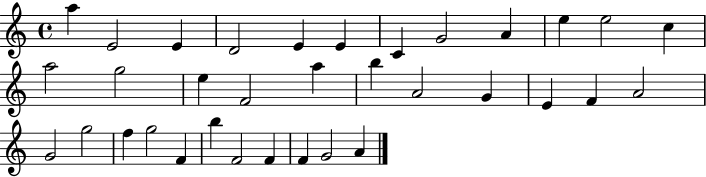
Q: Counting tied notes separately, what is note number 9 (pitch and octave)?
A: A4